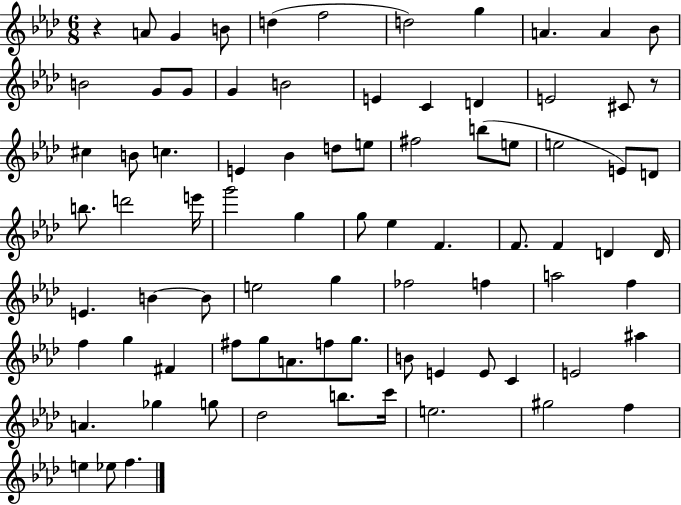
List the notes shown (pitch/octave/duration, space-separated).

R/q A4/e G4/q B4/e D5/q F5/h D5/h G5/q A4/q. A4/q Bb4/e B4/h G4/e G4/e G4/q B4/h E4/q C4/q D4/q E4/h C#4/e R/e C#5/q B4/e C5/q. E4/q Bb4/q D5/e E5/e F#5/h B5/e E5/e E5/h E4/e D4/e B5/e. D6/h E6/s G6/h G5/q G5/e Eb5/q F4/q. F4/e. F4/q D4/q D4/s E4/q. B4/q B4/e E5/h G5/q Fb5/h F5/q A5/h F5/q F5/q G5/q F#4/q F#5/e G5/e A4/e. F5/e G5/e. B4/e E4/q E4/e C4/q E4/h A#5/q A4/q. Gb5/q G5/e Db5/h B5/e. C6/s E5/h. G#5/h F5/q E5/q Eb5/e F5/q.